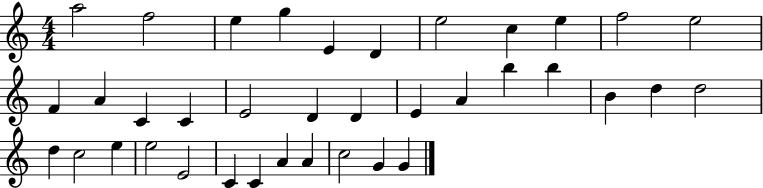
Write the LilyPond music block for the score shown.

{
  \clef treble
  \numericTimeSignature
  \time 4/4
  \key c \major
  a''2 f''2 | e''4 g''4 e'4 d'4 | e''2 c''4 e''4 | f''2 e''2 | \break f'4 a'4 c'4 c'4 | e'2 d'4 d'4 | e'4 a'4 b''4 b''4 | b'4 d''4 d''2 | \break d''4 c''2 e''4 | e''2 e'2 | c'4 c'4 a'4 a'4 | c''2 g'4 g'4 | \break \bar "|."
}